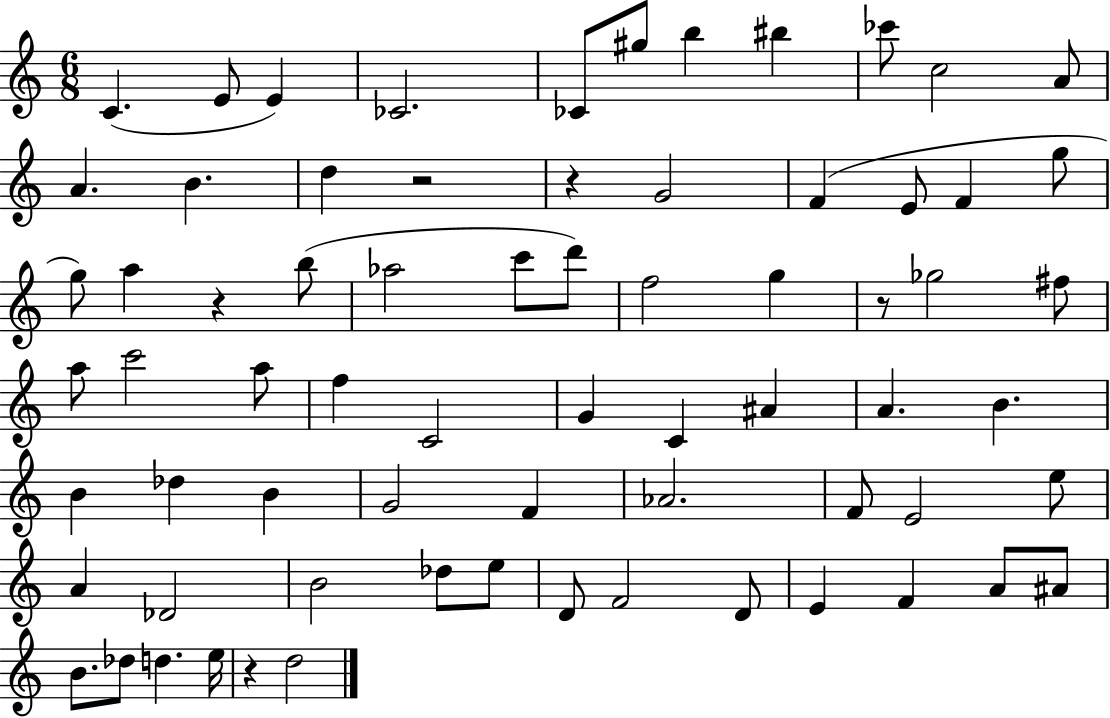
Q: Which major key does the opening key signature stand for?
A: C major